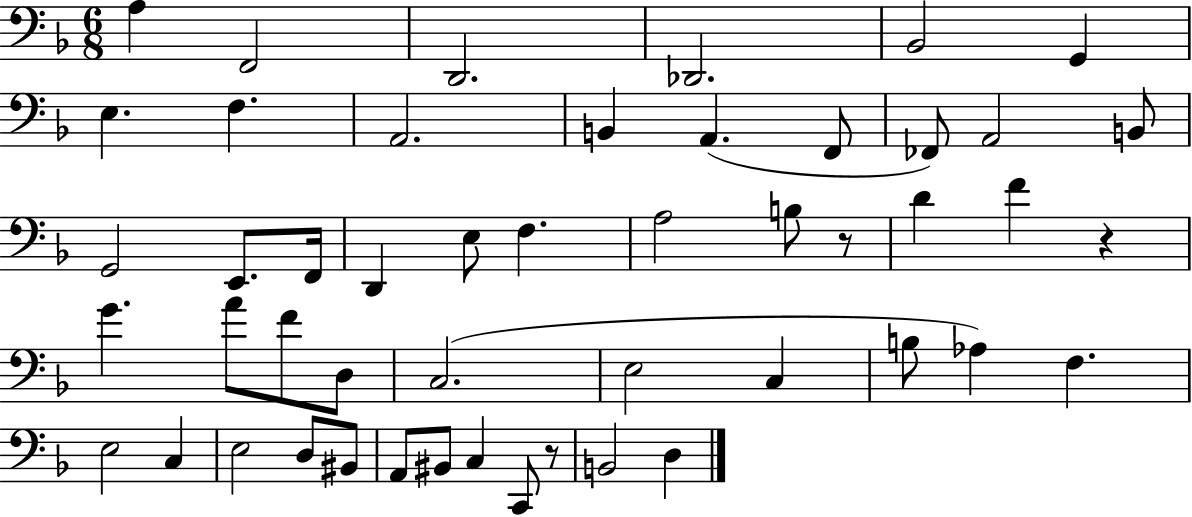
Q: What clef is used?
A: bass